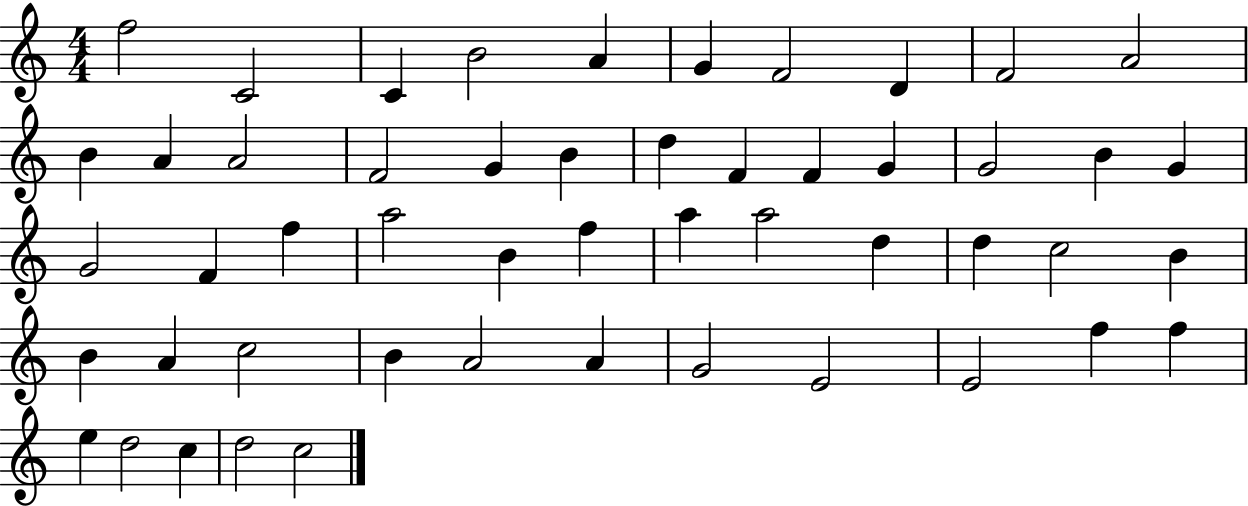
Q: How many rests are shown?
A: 0